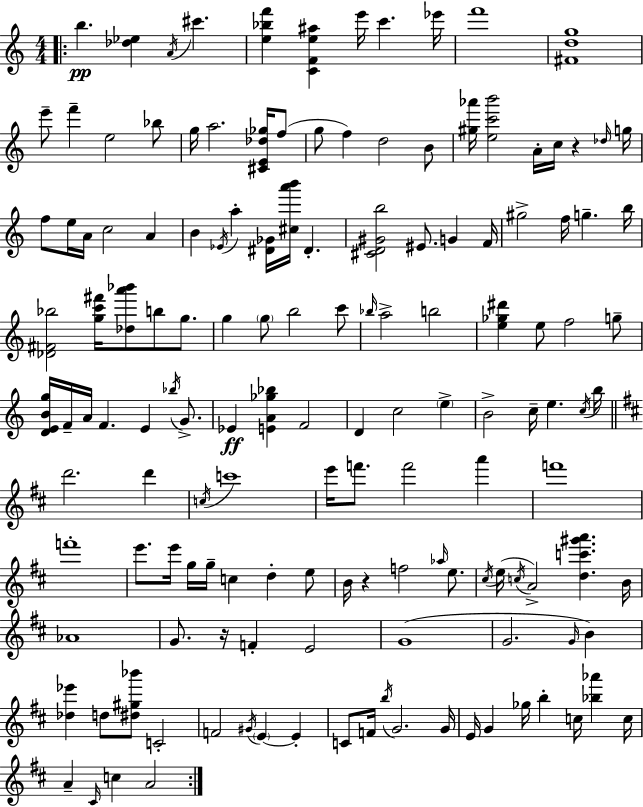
{
  \clef treble
  \numericTimeSignature
  \time 4/4
  \key c \major
  \repeat volta 2 { \bar ".|:" b''4.\pp <des'' ees''>4 \acciaccatura { a'16 } cis'''4. | <e'' bes'' f'''>4 <c' f' e'' ais''>4 e'''16 c'''4. ees'''16 | f'''1 | <fis' d'' g''>1 | \break e'''8-- f'''4-- e''2 bes''8 | g''16 a''2. <cis' e' des'' ges''>16 f''8( | g''8 f''4) d''2 b'8 | <gis'' aes'''>16 <e'' c''' b'''>2 a'16-. c''16 r4 \grace { des''16 } g''16 | \break f''8 e''16 a'16 c''2 a'4 | b'4 \acciaccatura { ees'16 } a''4-. <dis' ges'>16 <cis'' a''' b'''>16 dis'4.-. | <cis' d' gis' b''>2 eis'8. g'4 f'16 | gis''2-> f''16 g''4.-- b''16 | \break <des' fis' bes''>2 <g'' c''' fis'''>16 <des'' a''' bes'''>8 b''8 g''8. | g''4 \parenthesize g''8 b''2 c'''8 | \grace { bes''16 } a''2-> b''2 | <e'' ges'' dis'''>4 e''8 f''2 g''8-- | \break <d' e' b' g''>16 f'16-- a'16 f'4. e'4 \acciaccatura { bes''16 } g'8.-> | ees'4\ff <e' a' ges'' bes''>4 f'2 | d'4 c''2 \parenthesize e''4-> | b'2-> c''16-- e''4. \acciaccatura { c''16 } b''16 | \break \bar "||" \break \key b \minor d'''2. d'''4 | \acciaccatura { c''16 } c'''1 | e'''16 f'''8. f'''2 a'''4 | f'''1 | \break f'''1-. | e'''8. e'''16 g''16 g''16-- c''4 d''4-. e''8 | b'16 r4 f''2 \grace { aes''16 } e''8. | \acciaccatura { cis''16 }( e''16 \acciaccatura { c''16 }) a'2-> <d'' c''' gis''' a'''>4. b'16 | \break aes'1 | g'8. r16 f'4-. e'2 | g'1( | g'2. \grace { g'16 } b'4) | \break <des'' ees'''>4 d''8 <dis'' gis'' bes'''>8 c'2-. | f'2 \acciaccatura { gis'16 } \parenthesize e'4~ e'4-. | c'8 f'16 \acciaccatura { b''16 } g'2. g'16 | e'16 g'4 ges''16 b''4-. c''16 <bes'' aes'''>4 c''16 | \break a'4-- \grace { cis'16 } c''4 a'2 | }
}